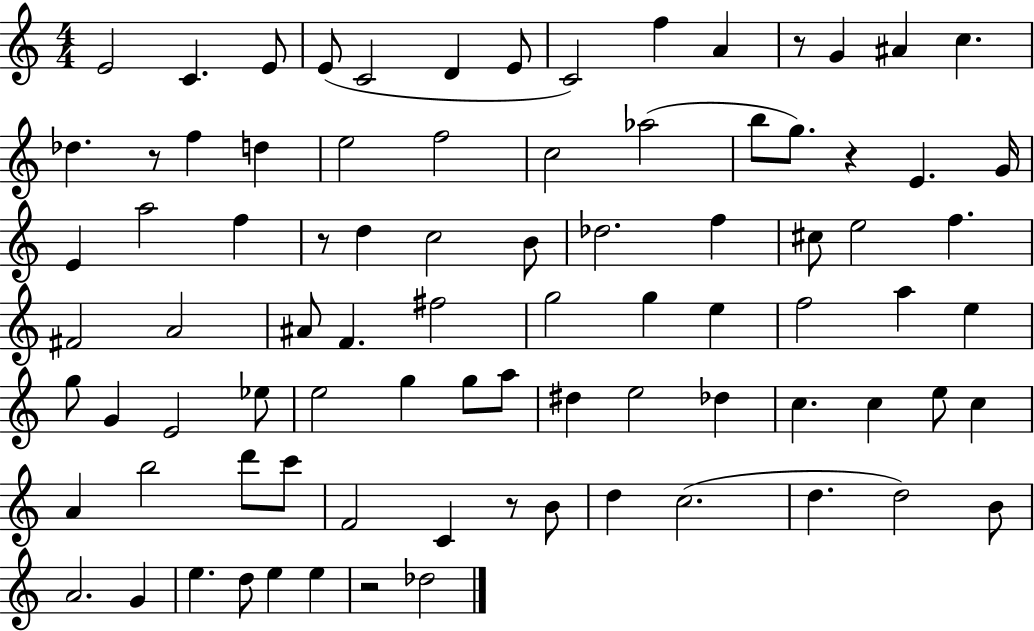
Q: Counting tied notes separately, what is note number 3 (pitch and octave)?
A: E4